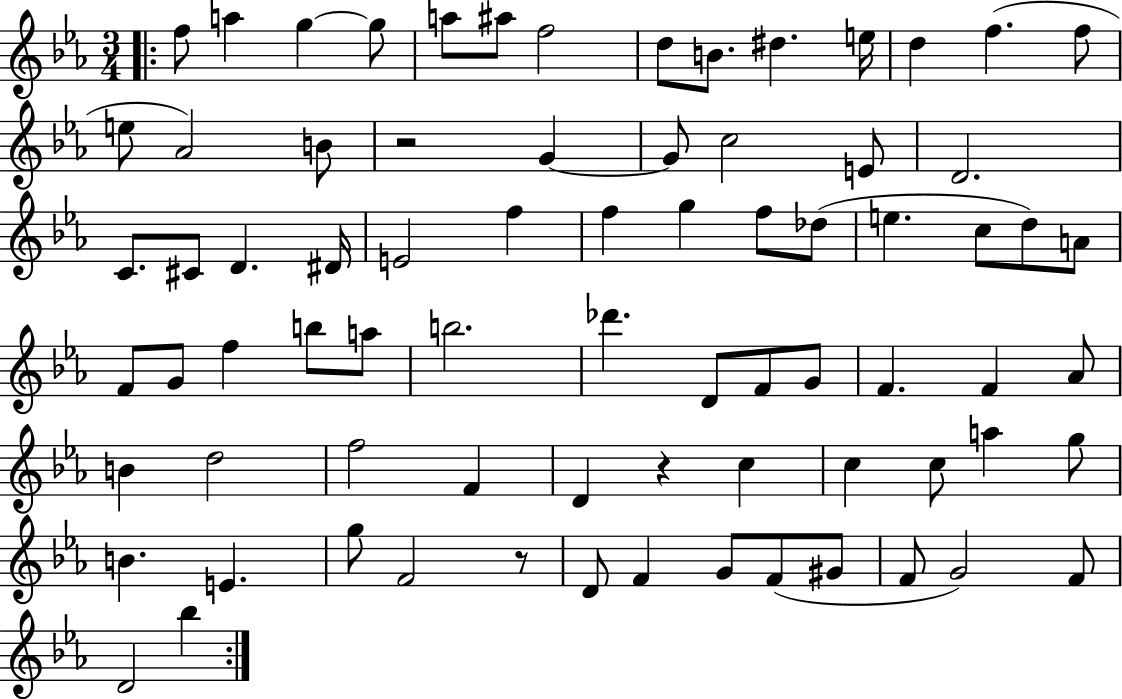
F5/e A5/q G5/q G5/e A5/e A#5/e F5/h D5/e B4/e. D#5/q. E5/s D5/q F5/q. F5/e E5/e Ab4/h B4/e R/h G4/q G4/e C5/h E4/e D4/h. C4/e. C#4/e D4/q. D#4/s E4/h F5/q F5/q G5/q F5/e Db5/e E5/q. C5/e D5/e A4/e F4/e G4/e F5/q B5/e A5/e B5/h. Db6/q. D4/e F4/e G4/e F4/q. F4/q Ab4/e B4/q D5/h F5/h F4/q D4/q R/q C5/q C5/q C5/e A5/q G5/e B4/q. E4/q. G5/e F4/h R/e D4/e F4/q G4/e F4/e G#4/e F4/e G4/h F4/e D4/h Bb5/q